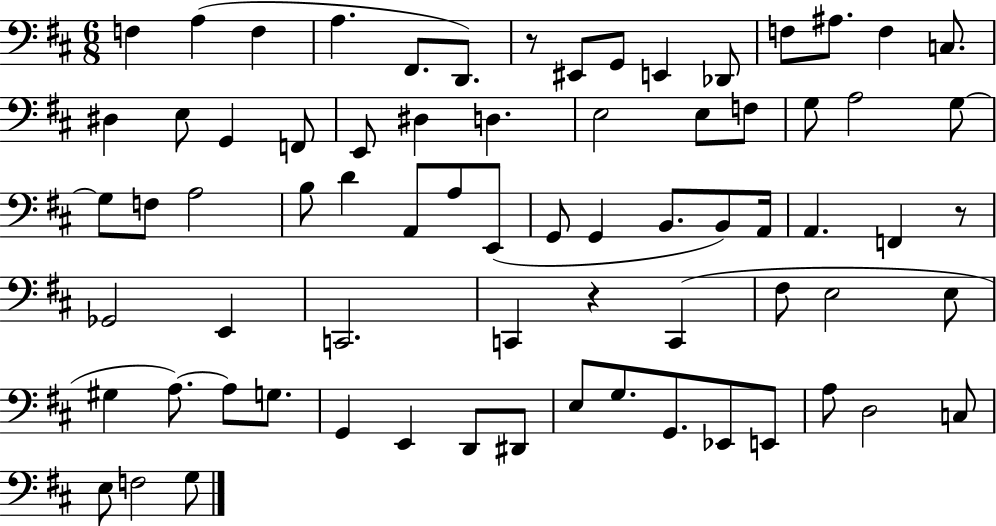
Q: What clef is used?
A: bass